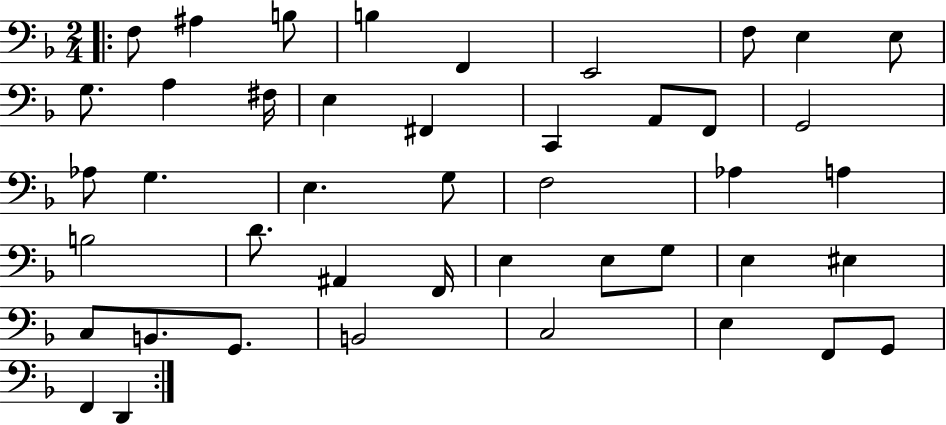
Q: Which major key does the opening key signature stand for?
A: F major